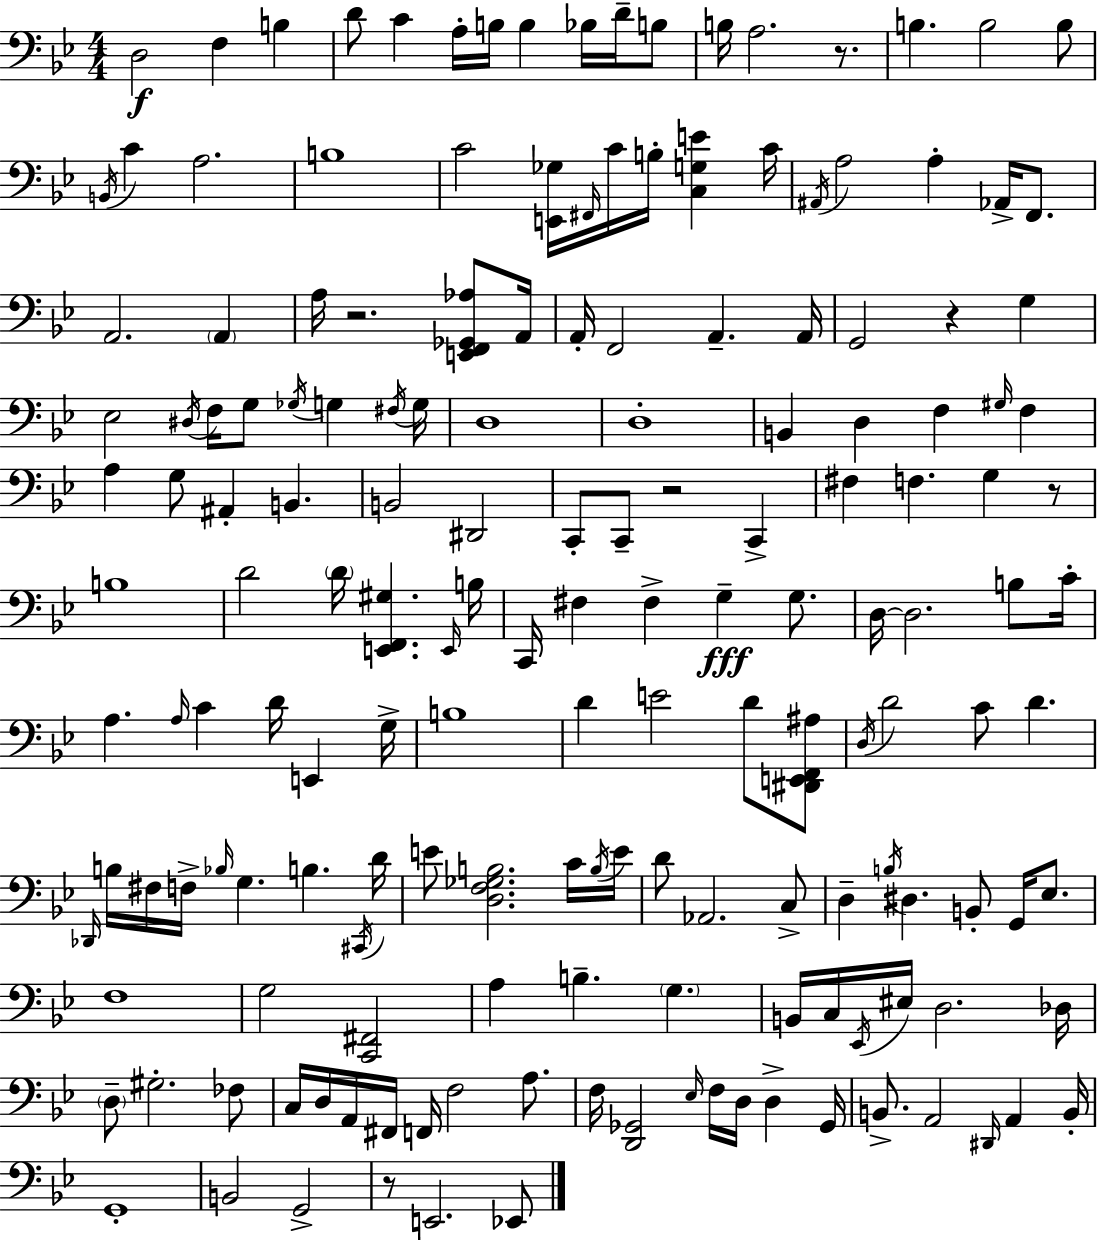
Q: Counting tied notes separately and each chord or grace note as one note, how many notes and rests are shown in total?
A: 168